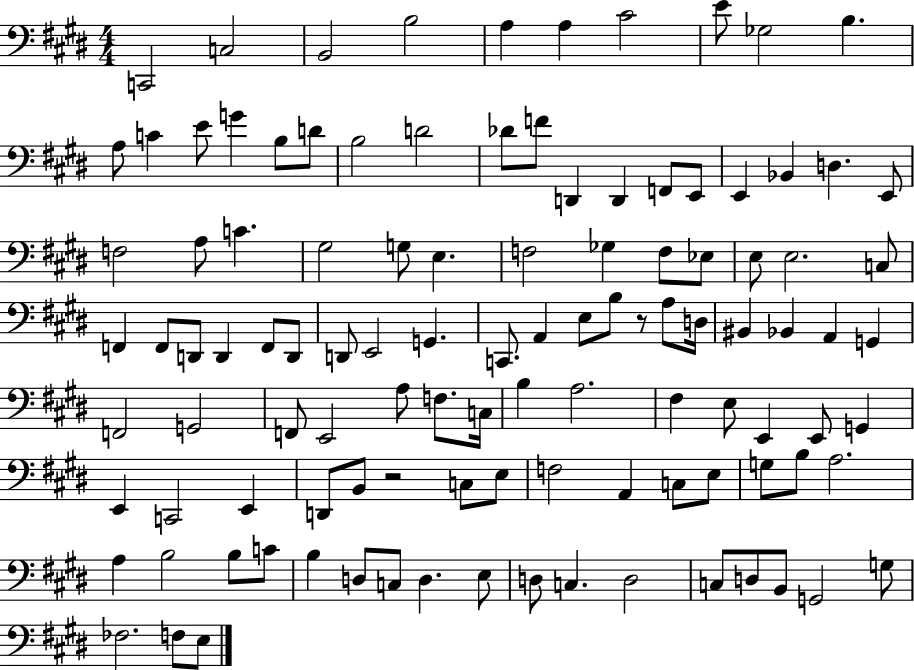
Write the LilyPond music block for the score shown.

{
  \clef bass
  \numericTimeSignature
  \time 4/4
  \key e \major
  c,2 c2 | b,2 b2 | a4 a4 cis'2 | e'8 ges2 b4. | \break a8 c'4 e'8 g'4 b8 d'8 | b2 d'2 | des'8 f'8 d,4 d,4 f,8 e,8 | e,4 bes,4 d4. e,8 | \break f2 a8 c'4. | gis2 g8 e4. | f2 ges4 f8 ees8 | e8 e2. c8 | \break f,4 f,8 d,8 d,4 f,8 d,8 | d,8 e,2 g,4. | c,8. a,4 e8 b8 r8 a8 d16 | bis,4 bes,4 a,4 g,4 | \break f,2 g,2 | f,8 e,2 a8 f8. c16 | b4 a2. | fis4 e8 e,4 e,8 g,4 | \break e,4 c,2 e,4 | d,8 b,8 r2 c8 e8 | f2 a,4 c8 e8 | g8 b8 a2. | \break a4 b2 b8 c'8 | b4 d8 c8 d4. e8 | d8 c4. d2 | c8 d8 b,8 g,2 g8 | \break fes2. f8 e8 | \bar "|."
}